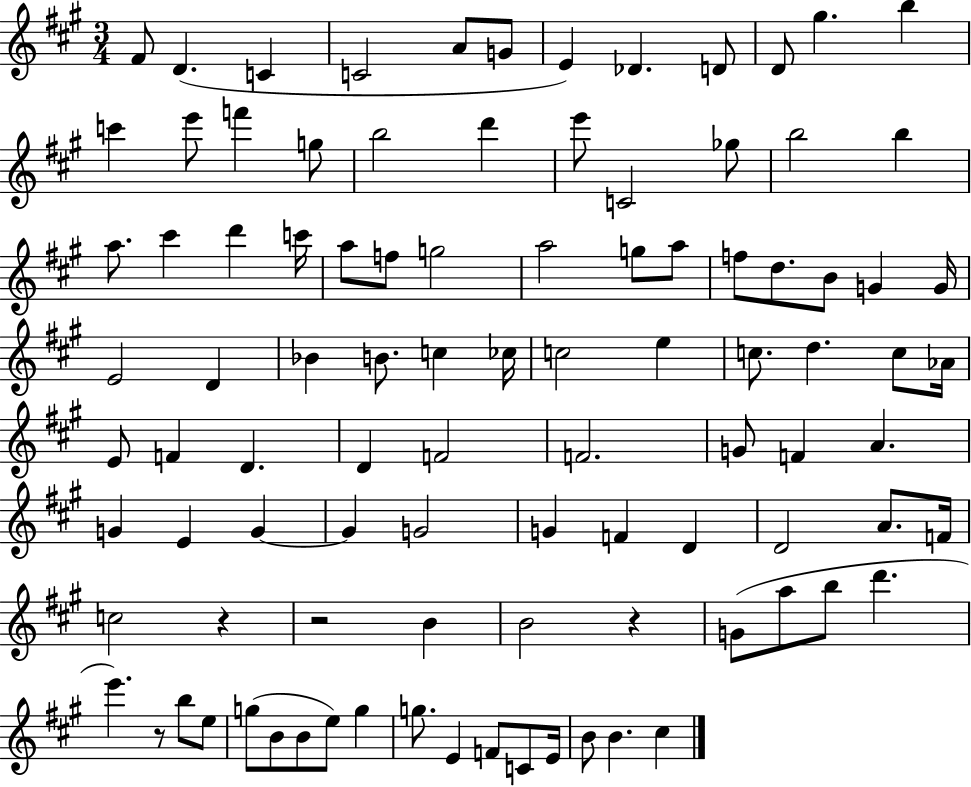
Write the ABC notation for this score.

X:1
T:
M:3/4
L:1/8
K:A
F (D3 =C2 | =C4 A =G | E2) _D3 =D | D g3 b2 |
=c'2 e' =f'2 =g | b4 d'2 | e' =C4 _g | b4 b2 |
a3/2 c'2 d'2 =c'/2 | a =f =g4 | a4 =g a | =f d3/2 B =G2 =G/2 |
E4 D2 | _B2 =B3/2 =c2 _c/2 | =c4 e2 | =c3/2 d3 =c _A/2 |
E =F2 D3 | D2 =F4 | =F6 | =G =F2 A3 |
=G2 E2 =G2- | =G2 =G4 | =G2 =F2 D2 | D4 A3/2 =F/2 |
=c4 z2 | z4 B2 | B4 z2 | (=G a b d'3 |
e'3) z b e | (=g B B e) =g2 | =g3/2 E2 =F =C E/2 | B B3 c2 |]